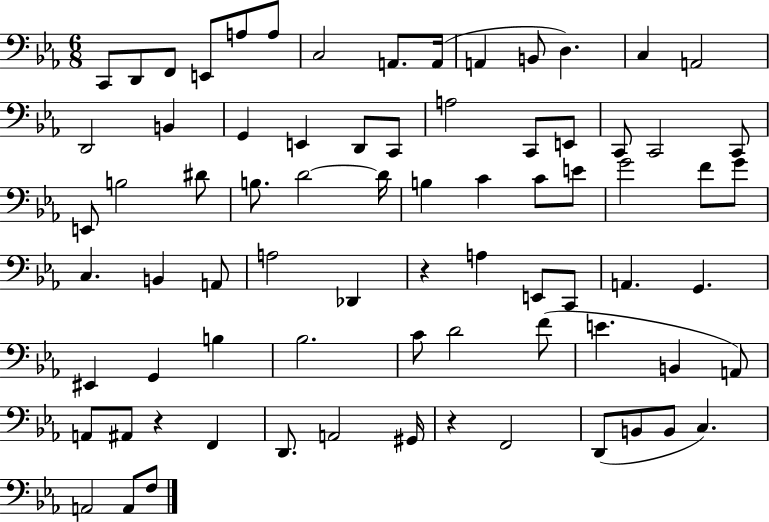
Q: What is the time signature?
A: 6/8